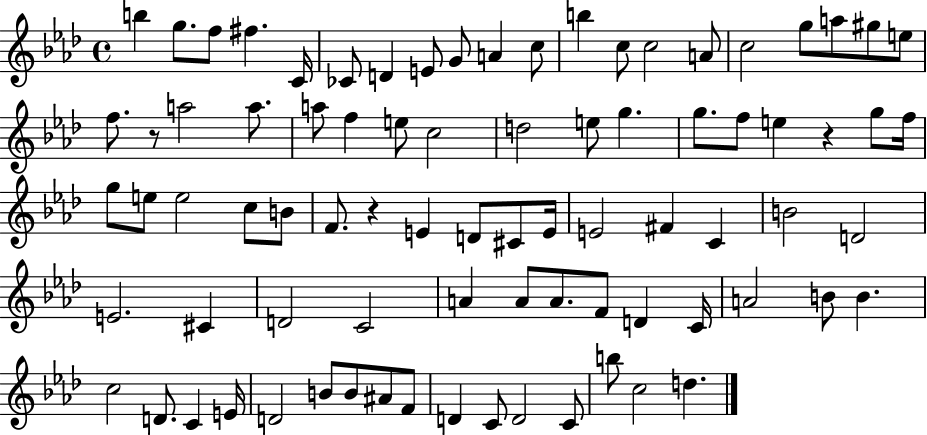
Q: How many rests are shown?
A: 3